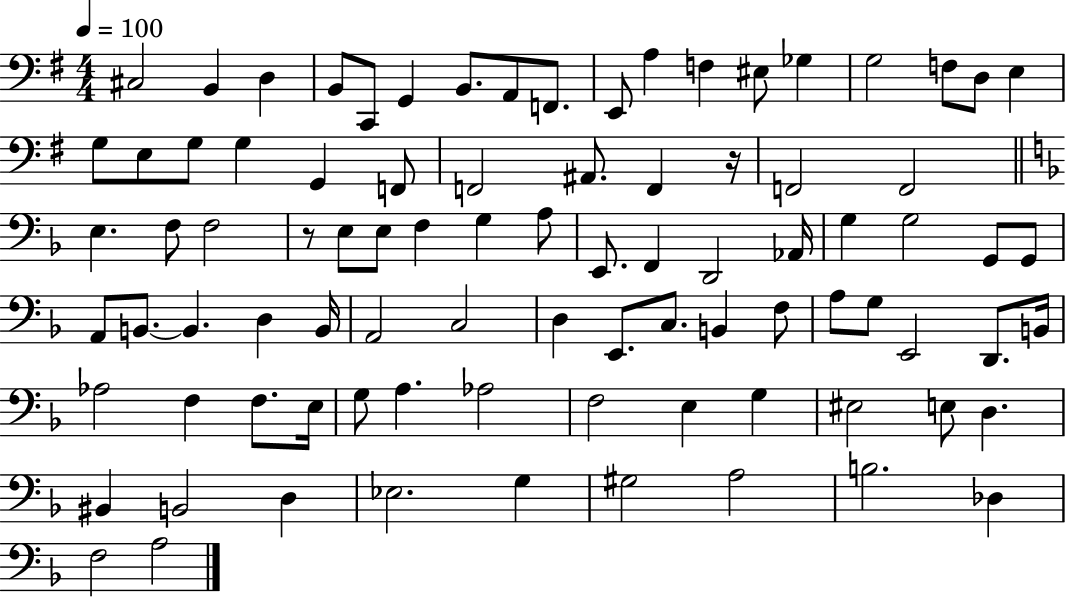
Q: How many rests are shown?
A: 2